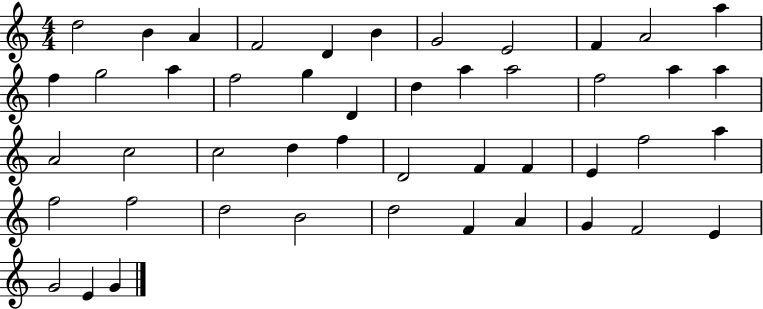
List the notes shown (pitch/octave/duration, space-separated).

D5/h B4/q A4/q F4/h D4/q B4/q G4/h E4/h F4/q A4/h A5/q F5/q G5/h A5/q F5/h G5/q D4/q D5/q A5/q A5/h F5/h A5/q A5/q A4/h C5/h C5/h D5/q F5/q D4/h F4/q F4/q E4/q F5/h A5/q F5/h F5/h D5/h B4/h D5/h F4/q A4/q G4/q F4/h E4/q G4/h E4/q G4/q